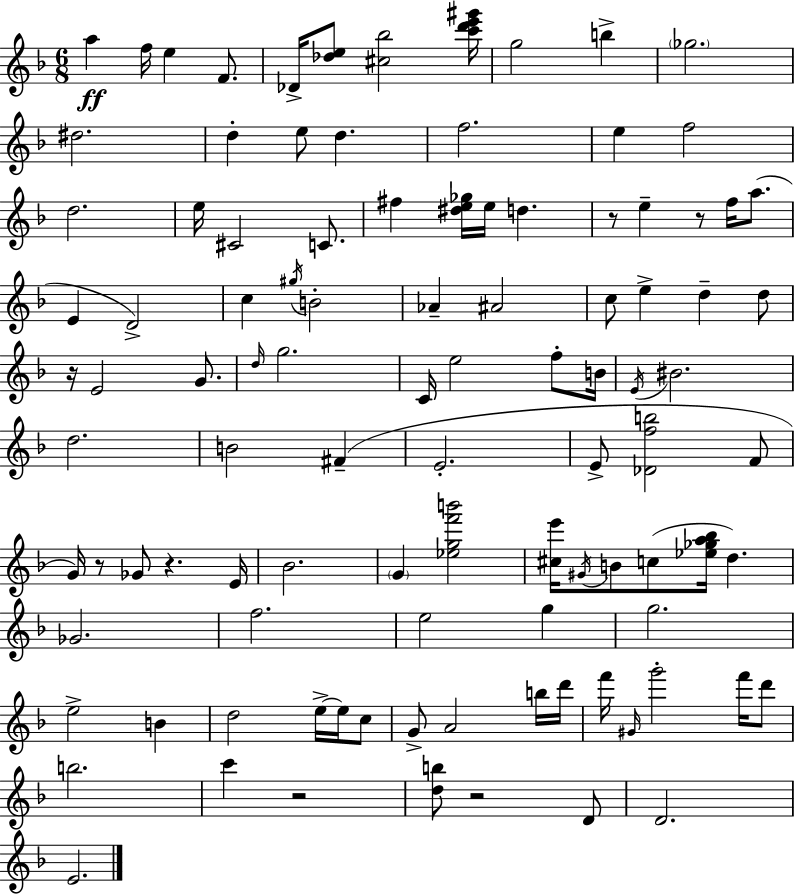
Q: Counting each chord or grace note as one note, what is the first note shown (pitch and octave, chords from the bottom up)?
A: A5